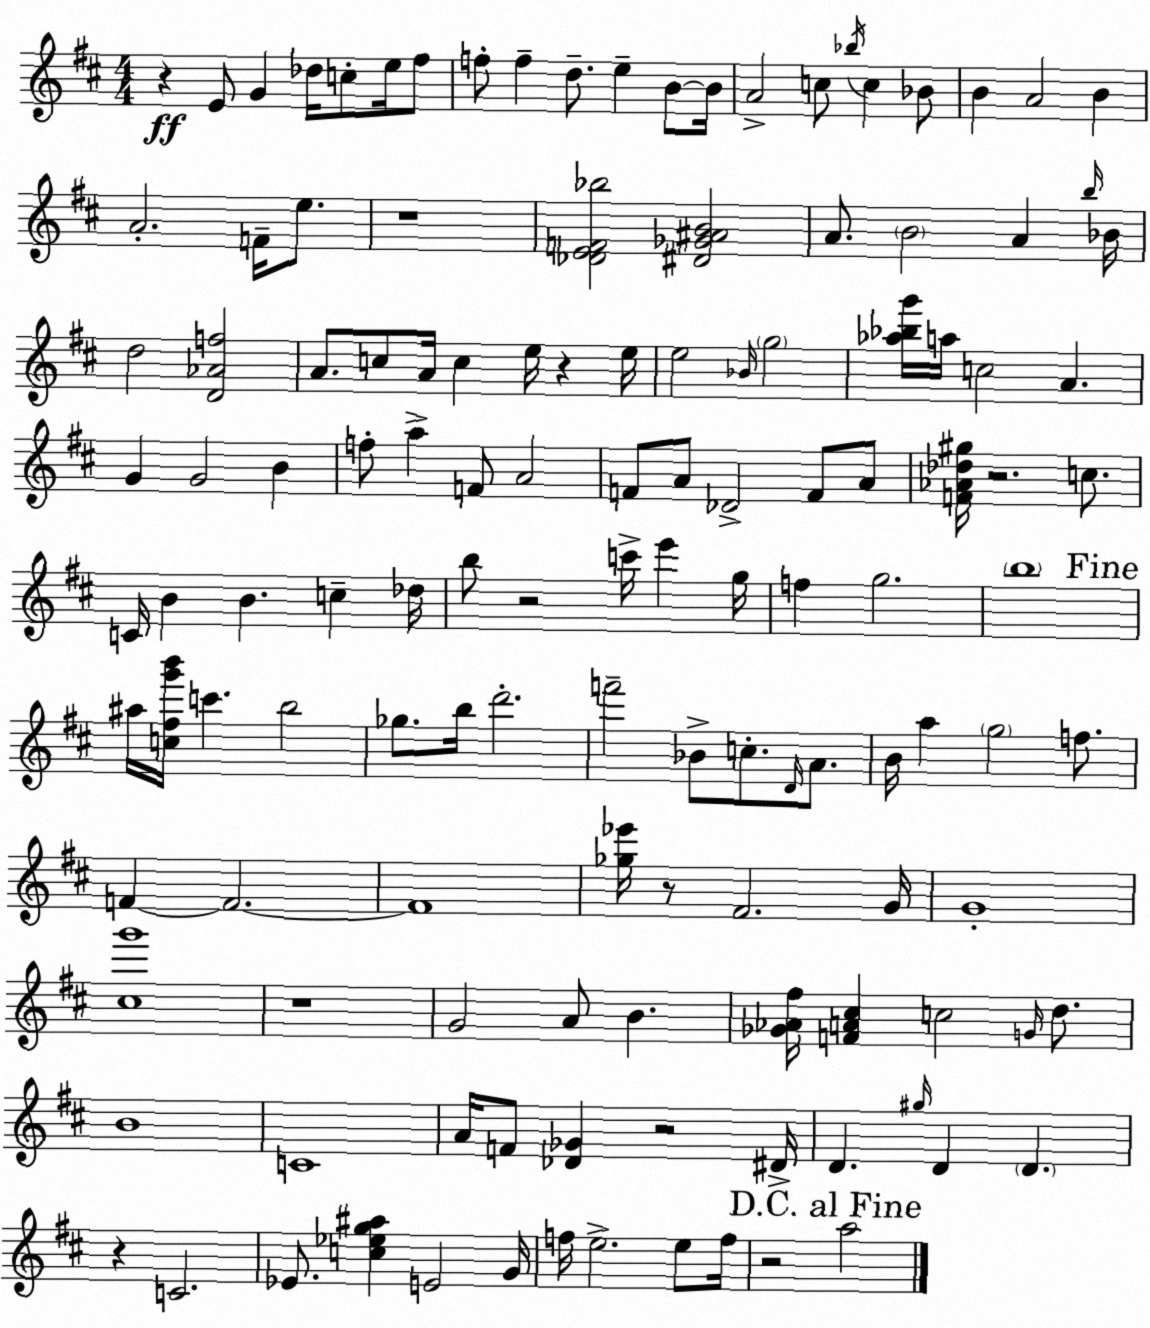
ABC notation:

X:1
T:
M:4/4
L:1/8
K:D
!ff!z2 E G2 _d/2 .=c e/2 f | .=f !tenuto!=f2 !tenuto!d3/2 !tenuto!e2 B- B/2 | !accent!A4 =c {/_b/2} =c2 _B | B2 A4 B2 |
.A6 !tenuto!=F/2 e3/2 | z8 | [_DE=F_b]4 [^D_G^A=B]4 | A3/2 B4 A2 {b/2} _B/2 |
d4 [D_A=f]4 | A3/2 =c A/2 =c2 e/2 z2 e/2 | e4 {_B/2} g4 | [_a_bg']/2 =a/2 =c4 =A3 |
G2 G4 B2 | .=f !accent!a2 =F A4 | =F A !accent!_D4 =F A | [=F_A_d^g]/2 z6 =c3/2 |
=C/2 B2 B3 !tenuto!=c2 _d/2 | b z4 !accent!=c'/2 e'2 g/2 | =f2 g6 | b8 "^Fine"|
^a/2 [=cfg'b']/2 =c'3 b4 | _g3/2 b/2 .d'6 | !tenuto!=f'4 !accent!_B .=c3/2 {D/2} A3/2 | B/2 a2 g4 =f3/2 |
=F2- =F6- | =F8 | [_g_e']/2 z F6 =G/2 | .G8 |
[cg']8 | z8 | G4 A B3 | [_G_Af]/2 [=F=Ac]2 =c4 {=G/2} d3/2 |
B8 | =C8 | A/2 =F [_D_G]2 z4 !accent!^D/2 | D3 {^g/2} D2 D3 |
z2 =C6 | _E3/2 [=c_eg^a]2 =E4 G/2 | =f/2 !accent!e6 e =f/2 | z4 a4 "^D.C. al Fine"|]